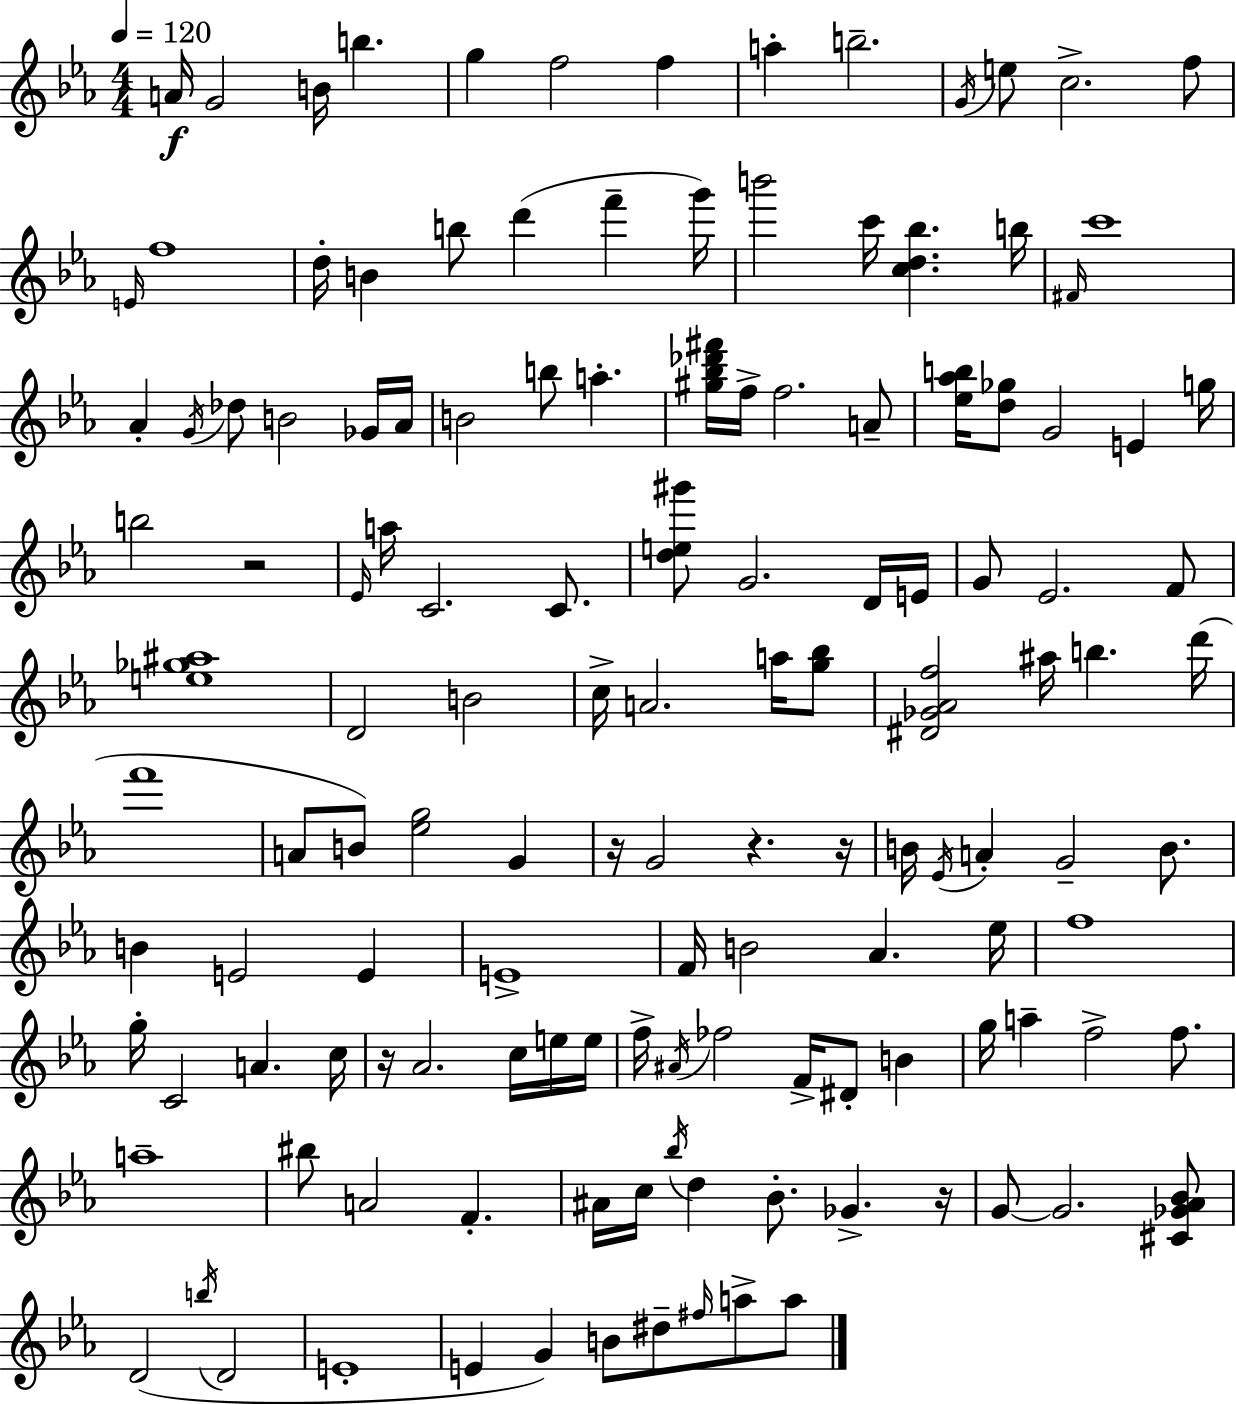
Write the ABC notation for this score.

X:1
T:
M:4/4
L:1/8
Q:1/4=120
K:Eb
!f!=A/2 G4 =B/2 =b3 | g2 f4 f2 | .=a2 !tenuto!=b6 | {/G/2} =e !accent!c6 f |
{=E/2} f8 | .d/2 =B2 =b (d'2 !tenuto!f'2 g'/2) | =b'4 c'/2 [cd_b]3 =b/2 | {^F/2} c'8 |
.A2 {/G/2} _d =B4 _G/2 A/2 | =B4 =b .=a3 | [^gb_d'^f']/2 !accent!=f/2 =f6 !tenuto!=A | [ea=b]/2 [d_g] =G4 =E2 =g/2 |
=b4 z4 | {E/2} =a/2 C6 C3/2 | [d=e^g'] =G6 D/2 =E/2 | G E6 F |
[=e_g^a]8 | D4 =B4 | !accent!c/2 =A6 =a/2 [gb] | [^D_GAf]4 ^a/2 =b3 (=d'/2 |
f'8 | =A =B) [eg]4 G2 | z/2 G4 z3 z/2 | =B/2 {/E/2} .=A2 !tenuto!G4 =B3/2 |
=B2 =E4 =E2 | !accent!=E8 | F/2 =B4 A3 e/2 | f8 |
.g/2 C4 =A3 c/2 | z/2 A6 c/2 =e/2 =e/2 | !accent!f/2 {/^A/2} _f4 !accent!=F/2 .^D =B2 | g/2 !tenuto!=a2 !accent!f4 f3/2 |
!tenuto!=a8 | ^b =A4 .F3 | ^A/2 c/2 {/b/2} d2 .B3/2 !accent!_G3 z/2 | G- G6 [^C_GAB] |
(D4 {/=b/2} D4 | .=E8 | =E2 G2) =B !tenuto!^d {^f/2} !accent!=a =a |]